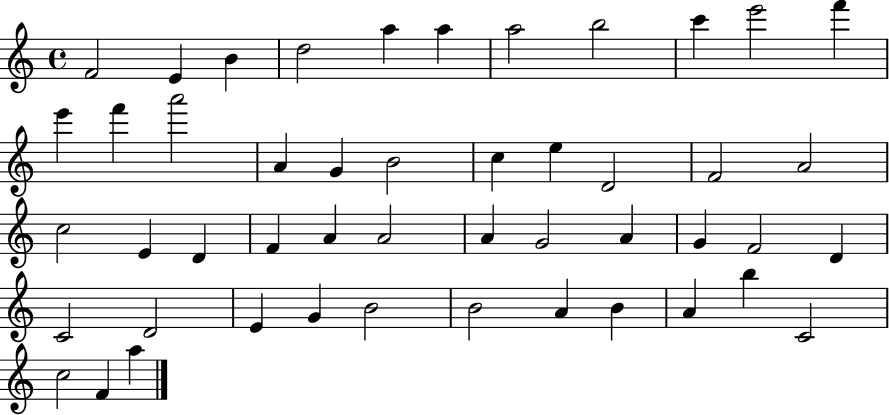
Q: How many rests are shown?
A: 0